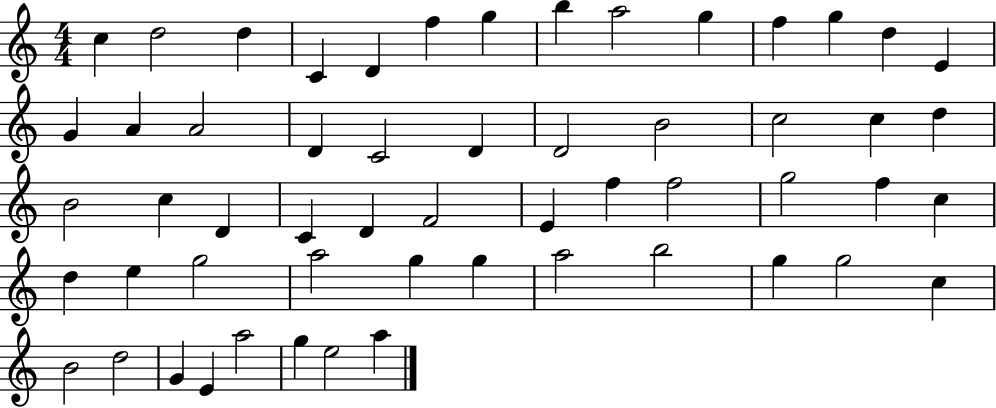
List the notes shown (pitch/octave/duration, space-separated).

C5/q D5/h D5/q C4/q D4/q F5/q G5/q B5/q A5/h G5/q F5/q G5/q D5/q E4/q G4/q A4/q A4/h D4/q C4/h D4/q D4/h B4/h C5/h C5/q D5/q B4/h C5/q D4/q C4/q D4/q F4/h E4/q F5/q F5/h G5/h F5/q C5/q D5/q E5/q G5/h A5/h G5/q G5/q A5/h B5/h G5/q G5/h C5/q B4/h D5/h G4/q E4/q A5/h G5/q E5/h A5/q